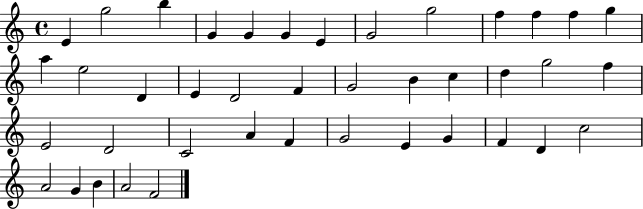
X:1
T:
M:C
L:1/8
K:C
E2 g4 b2 | G2 G2 G2 E2 | G4 g4 | f2 f2 f2 g2 |
a2 e4 D2 | E2 D4 F2 | G4 B2 c2 | d2 g4 f2 |
E4 D4 | C4 A2 F2 | G4 E2 G2 | F2 D2 c4 |
A4 G2 B2 | A4 F4 |]